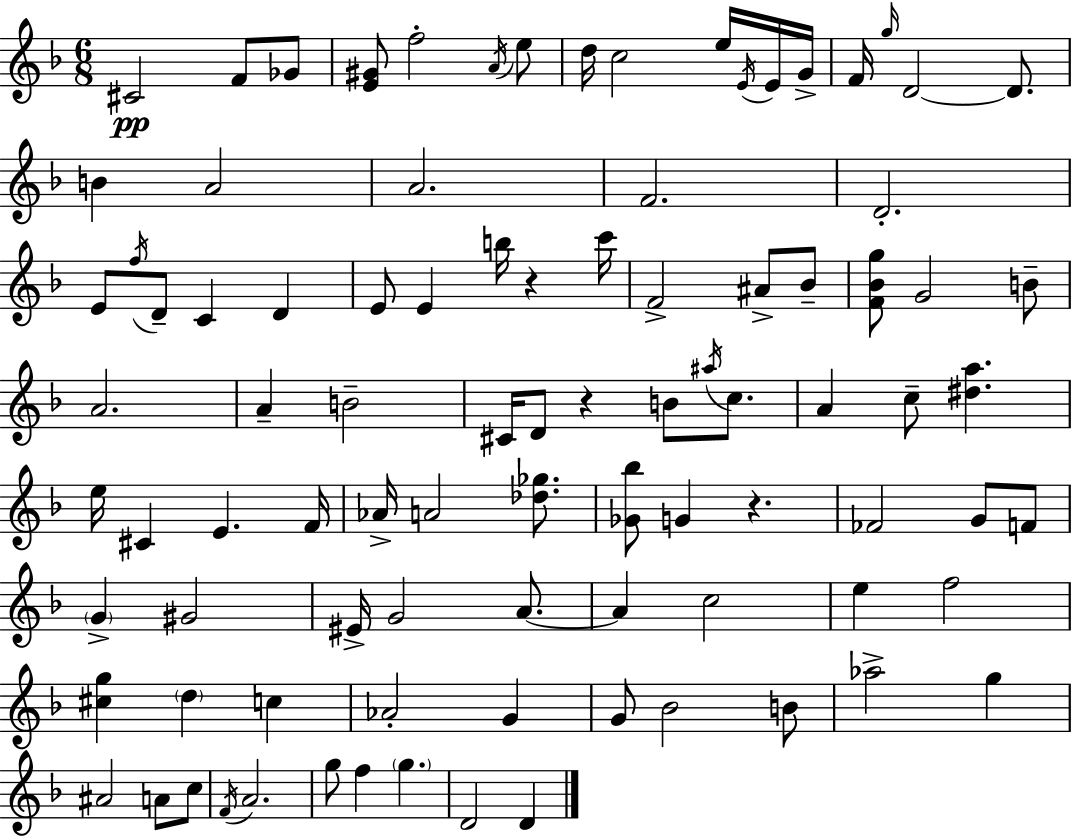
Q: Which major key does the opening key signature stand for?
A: F major